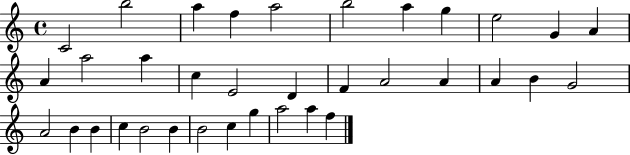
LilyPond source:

{
  \clef treble
  \time 4/4
  \defaultTimeSignature
  \key c \major
  c'2 b''2 | a''4 f''4 a''2 | b''2 a''4 g''4 | e''2 g'4 a'4 | \break a'4 a''2 a''4 | c''4 e'2 d'4 | f'4 a'2 a'4 | a'4 b'4 g'2 | \break a'2 b'4 b'4 | c''4 b'2 b'4 | b'2 c''4 g''4 | a''2 a''4 f''4 | \break \bar "|."
}